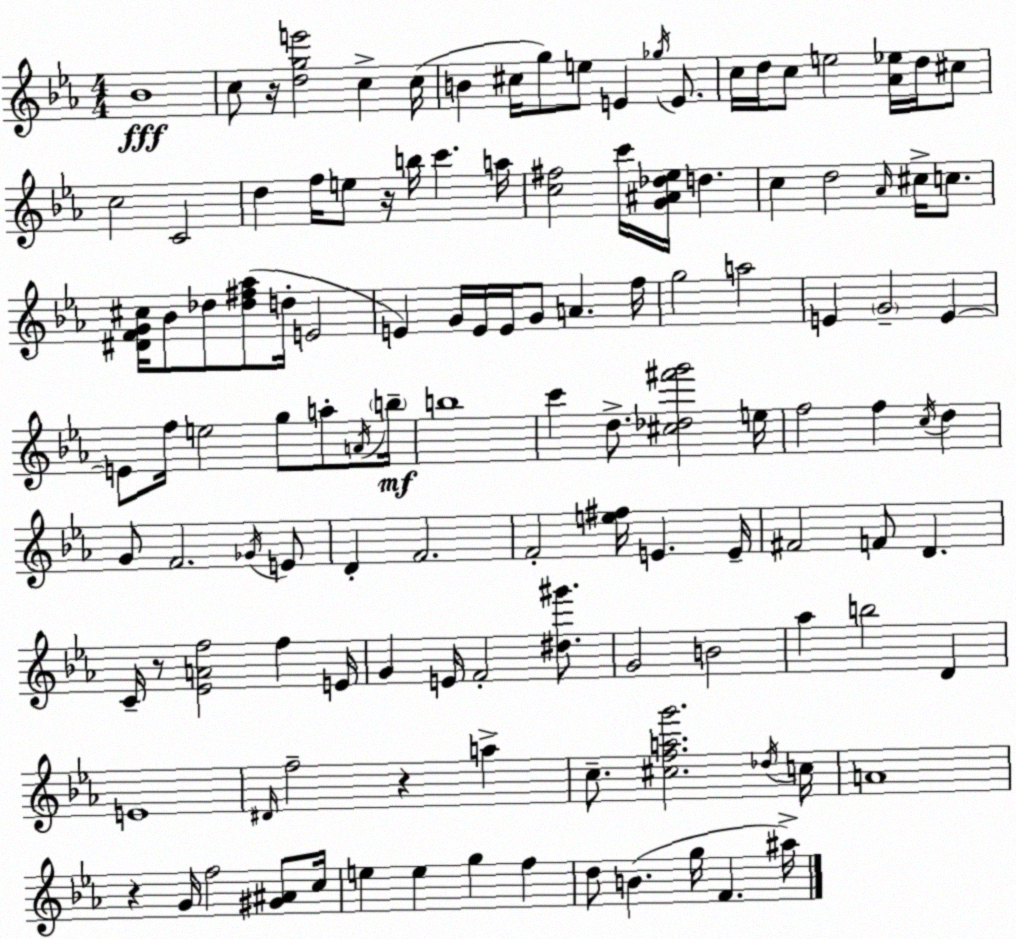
X:1
T:
M:4/4
L:1/8
K:Eb
!fff!B8 | c z/2 [dg=e']4 !accent!c2 (c/2 | =B2 ^c/2 g) =e =E2 {/_g/2} =E3/2 | c/2 d/2 c =e4 [A_e]/2 d/2 ^c |
c4 C4 | d2 f/2 =e z/2 =b/2 c'3 =a/2 | [c^f]4 c'/2 [G^A_de]/2 =d3 | c2 d4 {A/2} !accent!^c/2 =c3/2 |
[^DFG^c]/2 B _d ([_d^fa] .=d/2 =E4 | =E2) G/2 =E/2 =E/2 G =A3 f/2 | g4 =a4 | =E2 !tenuto!G4 =E2- |
=E f/2 =e4 g .=a {/=A/2} !mf!!tenuto!=b/2 | =b8 | c'2 !accent!d3/2 [^c_d^f'g']4 =e/2 | f4 f2 {/c/2} d2 |
G F6 {/_G/2} =E | .D2 F6 | .F4 [=e^f]/2 =E3 !tenuto!=E/2 | ^F4 =F D3 |
!tenuto!C/2 z [E=Af]4 f2 =E/2 | G2 =E/2 .F4 [^d^g']3/2 | G4 =B4 | a2 =b4 D2 |
=E8 | {^D/2} !tenuto!f4 z2 !accent!=a2 | !tenuto!c3/2 [^cf=ag']6 {/_d/2} =c/2 | =A8 |
z2 G/2 f4 [^G^A] c/2 | =e2 =e2 g2 f2 | d (=B3 g/2 F3 !accent!^a/2) |]